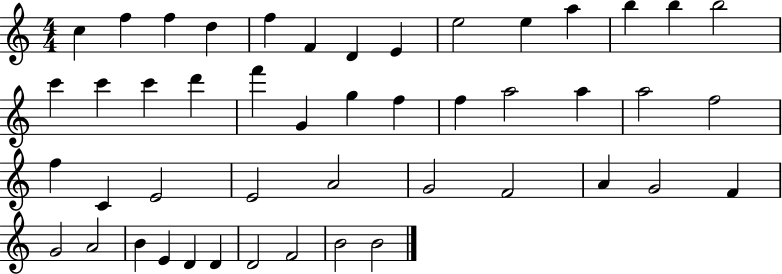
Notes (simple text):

C5/q F5/q F5/q D5/q F5/q F4/q D4/q E4/q E5/h E5/q A5/q B5/q B5/q B5/h C6/q C6/q C6/q D6/q F6/q G4/q G5/q F5/q F5/q A5/h A5/q A5/h F5/h F5/q C4/q E4/h E4/h A4/h G4/h F4/h A4/q G4/h F4/q G4/h A4/h B4/q E4/q D4/q D4/q D4/h F4/h B4/h B4/h